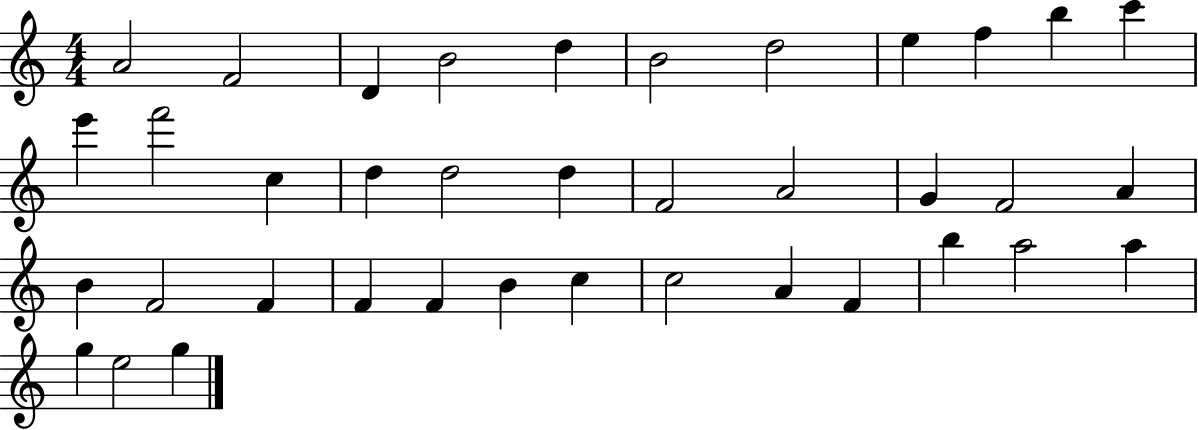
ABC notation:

X:1
T:
M:4/4
L:1/8
K:C
A4 F4 | D2 B4 d2 | B4 d4 | e2 f2 b2 c'2 |
e'2 f'4 c2 | d2 d4 d2 | F4 A4 | G2 F4 A2 |
B2 F4 F2 | F2 F2 B2 c2 | c4 A2 F2 | b2 a4 a2 |
g2 e4 g2 |]